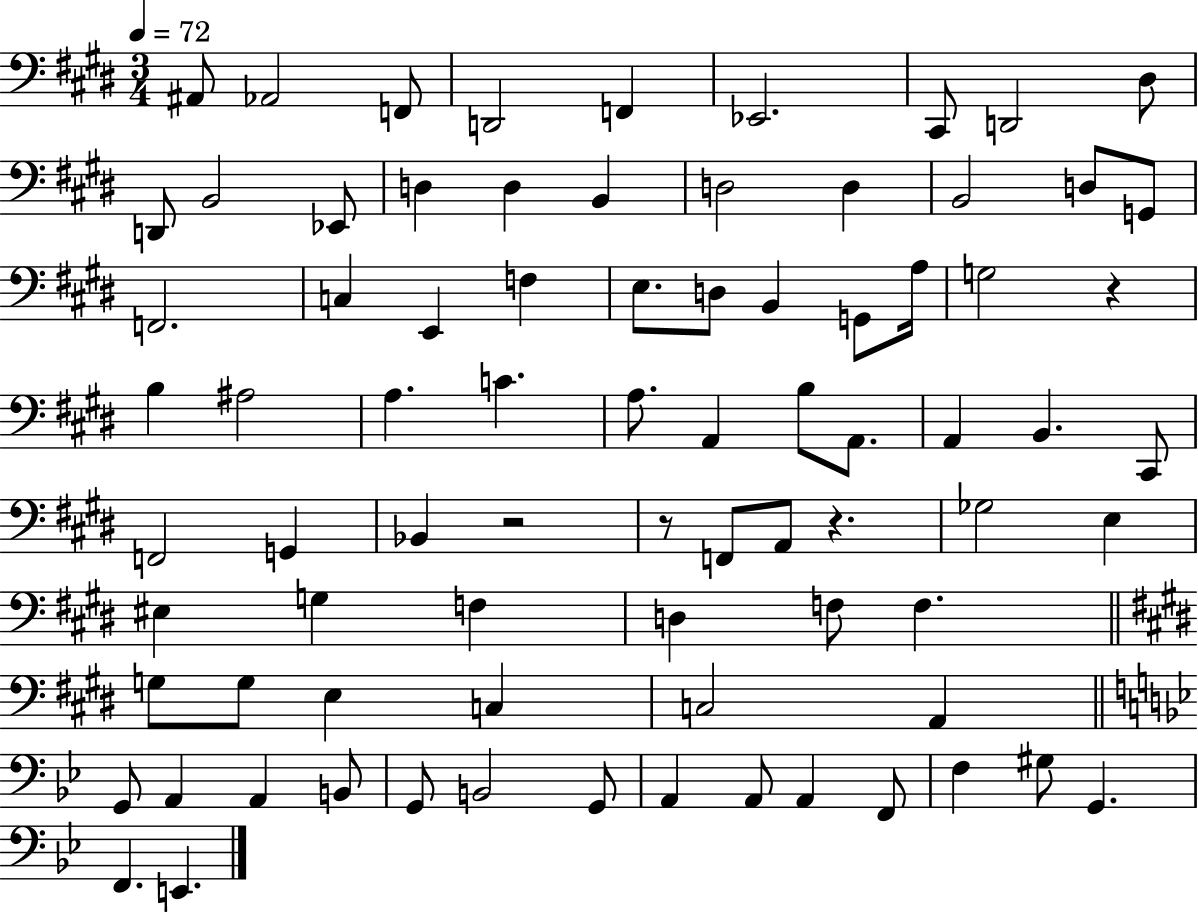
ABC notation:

X:1
T:
M:3/4
L:1/8
Q:1/4=72
K:E clef=bass
^A,, _A,,4 =F,, | =D,,4 =F,,2 | _E,,6 | C,, =D,,4 ^D, |
=D,, B,,4 _E,, | =D,2 =D,2 B,,2 | =D,4 =D,2 | B,,4 =D, =G,, |
=F,,6 | =C,2 E,,2 =F,2 | E,3/2 =D, B,,2 =G,, A,/2 | =G,4 z2 |
B,2 ^A,4 | A,3 =C3 | A,3/2 A,,2 B, A,,3/2 | A,,2 B,,3 C,, |
=F,,4 =G,,2 | _B,,2 z4 | z =F,, A,, z3 | _G,4 E,2 |
^E,2 =G,2 =F,2 | =D,2 =F, =F,3 ||
K:E clef=bass
=G, =G, E,2 =C,2 | =C,4 A,,2 ||
K:Gm clef=bass
G,, A,,2 A,,2 =B,, | G,, =B,,4 G,, | A,,2 A,, A,,2 F,, | F,2 ^G, =G,,3 |
F,,3 =E,,3 |]